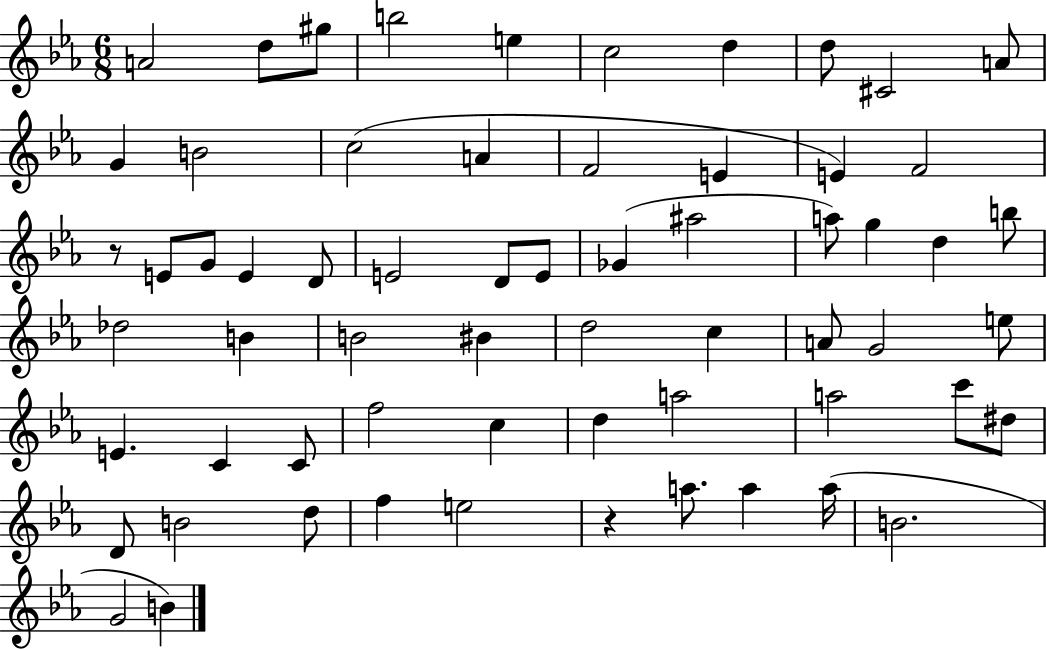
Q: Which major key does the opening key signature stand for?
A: Eb major